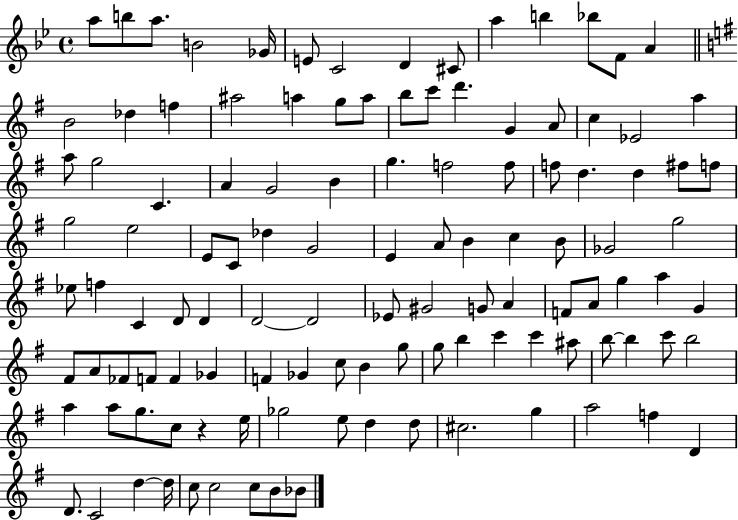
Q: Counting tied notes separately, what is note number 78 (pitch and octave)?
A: Gb4